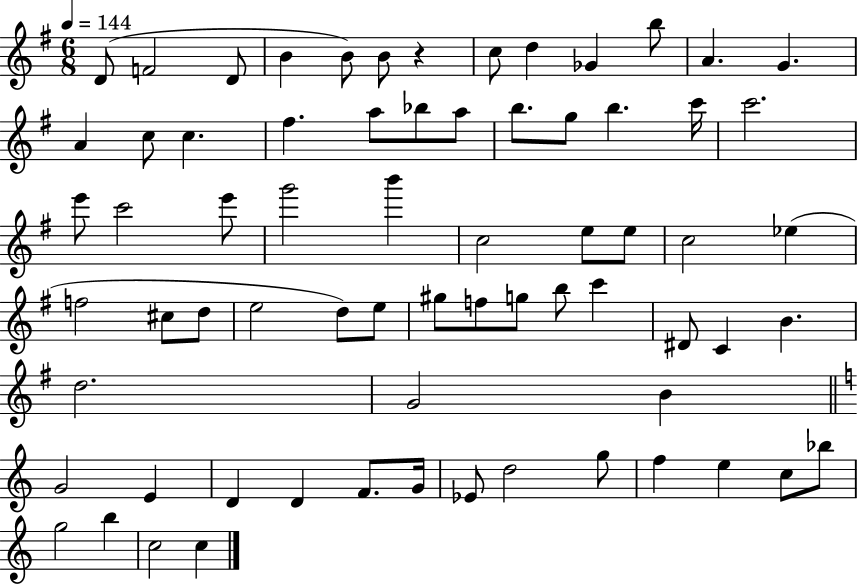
D4/e F4/h D4/e B4/q B4/e B4/e R/q C5/e D5/q Gb4/q B5/e A4/q. G4/q. A4/q C5/e C5/q. F#5/q. A5/e Bb5/e A5/e B5/e. G5/e B5/q. C6/s C6/h. E6/e C6/h E6/e G6/h B6/q C5/h E5/e E5/e C5/h Eb5/q F5/h C#5/e D5/e E5/h D5/e E5/e G#5/e F5/e G5/e B5/e C6/q D#4/e C4/q B4/q. D5/h. G4/h B4/q G4/h E4/q D4/q D4/q F4/e. G4/s Eb4/e D5/h G5/e F5/q E5/q C5/e Bb5/e G5/h B5/q C5/h C5/q